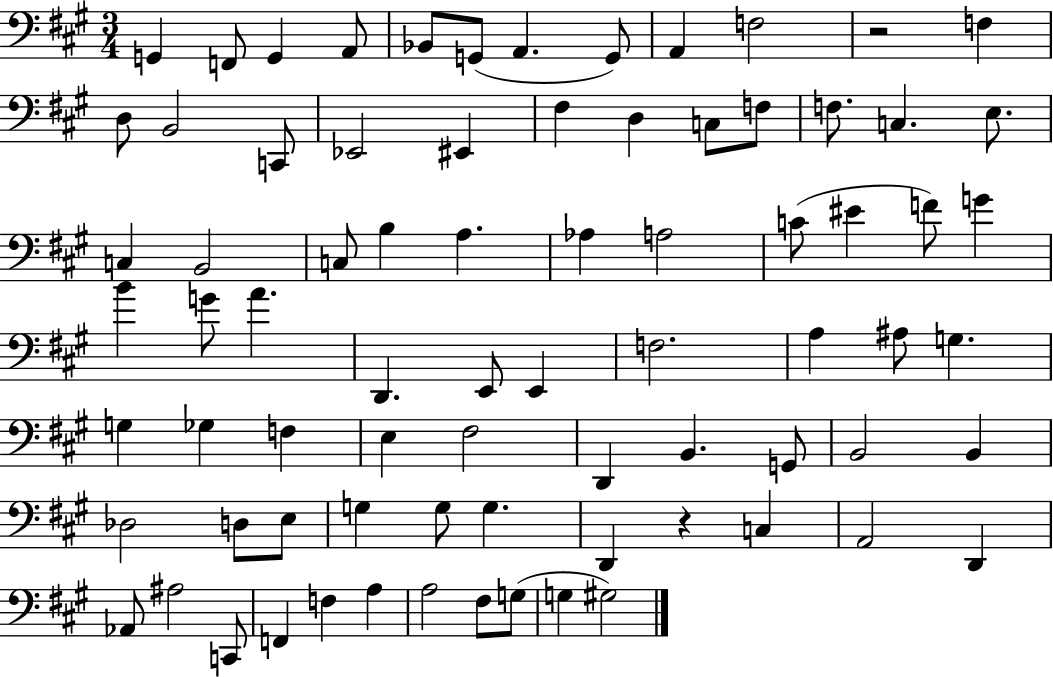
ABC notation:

X:1
T:
M:3/4
L:1/8
K:A clef=bass
=G,,2 =F,, =G,,2 A,, | _B,, (=G,, A,,3 =G,,) | A,,2 =F,4 | z4 =F,2 |
D, B,,4 =C,, | _E,,4 ^E,,2 | F,2 D,2 =C, =F, | =F,3/2 =C,3 E,3/2 |
=C,2 B,,4 | =C, B,2 A,3 | _A,2 =A,4 | (=C ^E2 =F) =G2 |
B2 =G A3 | D,,3 E,, E,,2 | =F,6 | A,2 ^A, =G,3 |
=G,2 _G,2 =F,2 | E,2 F,4 | D,,2 B,,3 =G,, | B,,4 B,,2 |
_D,4 =D, E, | =G,2 =G, =G,3 | D,,2 z2 =C,2 | A,,4 D,,2 |
_A,, ^A,4 =C,, | =F,,2 =F,2 A,2 | A,4 F, (=G, | =G,2 ^G,4) |]